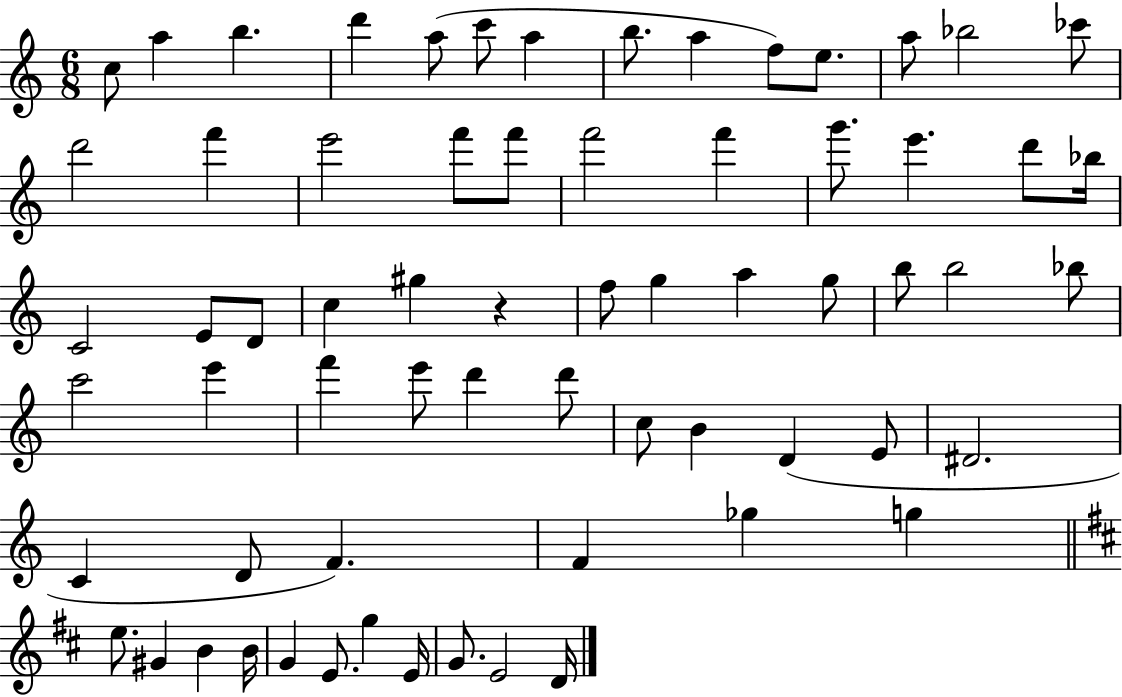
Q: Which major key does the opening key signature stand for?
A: C major